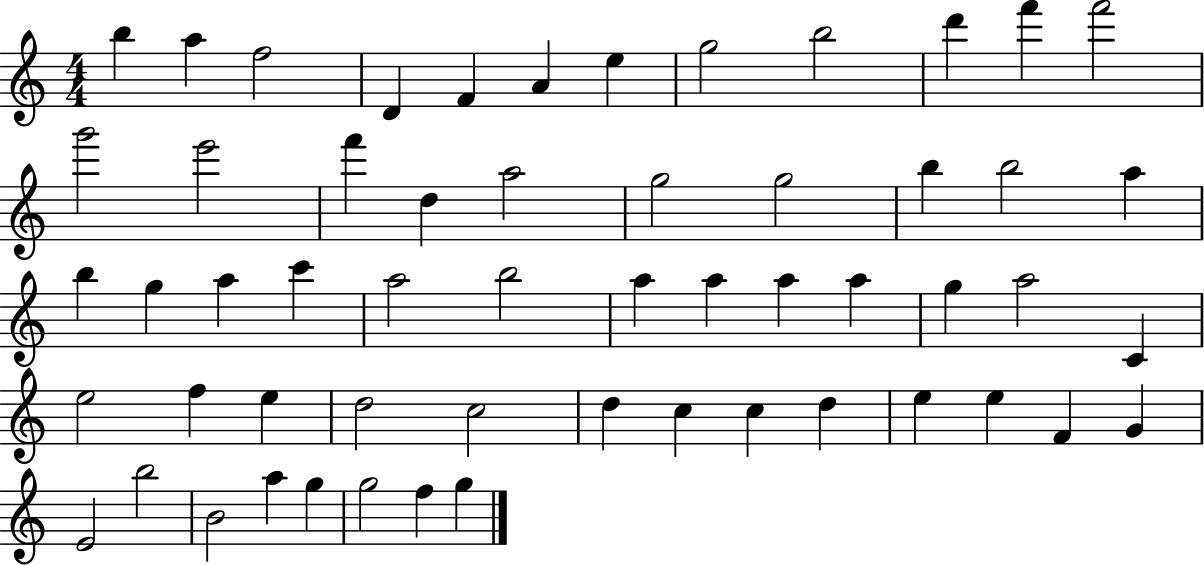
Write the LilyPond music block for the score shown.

{
  \clef treble
  \numericTimeSignature
  \time 4/4
  \key c \major
  b''4 a''4 f''2 | d'4 f'4 a'4 e''4 | g''2 b''2 | d'''4 f'''4 f'''2 | \break g'''2 e'''2 | f'''4 d''4 a''2 | g''2 g''2 | b''4 b''2 a''4 | \break b''4 g''4 a''4 c'''4 | a''2 b''2 | a''4 a''4 a''4 a''4 | g''4 a''2 c'4 | \break e''2 f''4 e''4 | d''2 c''2 | d''4 c''4 c''4 d''4 | e''4 e''4 f'4 g'4 | \break e'2 b''2 | b'2 a''4 g''4 | g''2 f''4 g''4 | \bar "|."
}